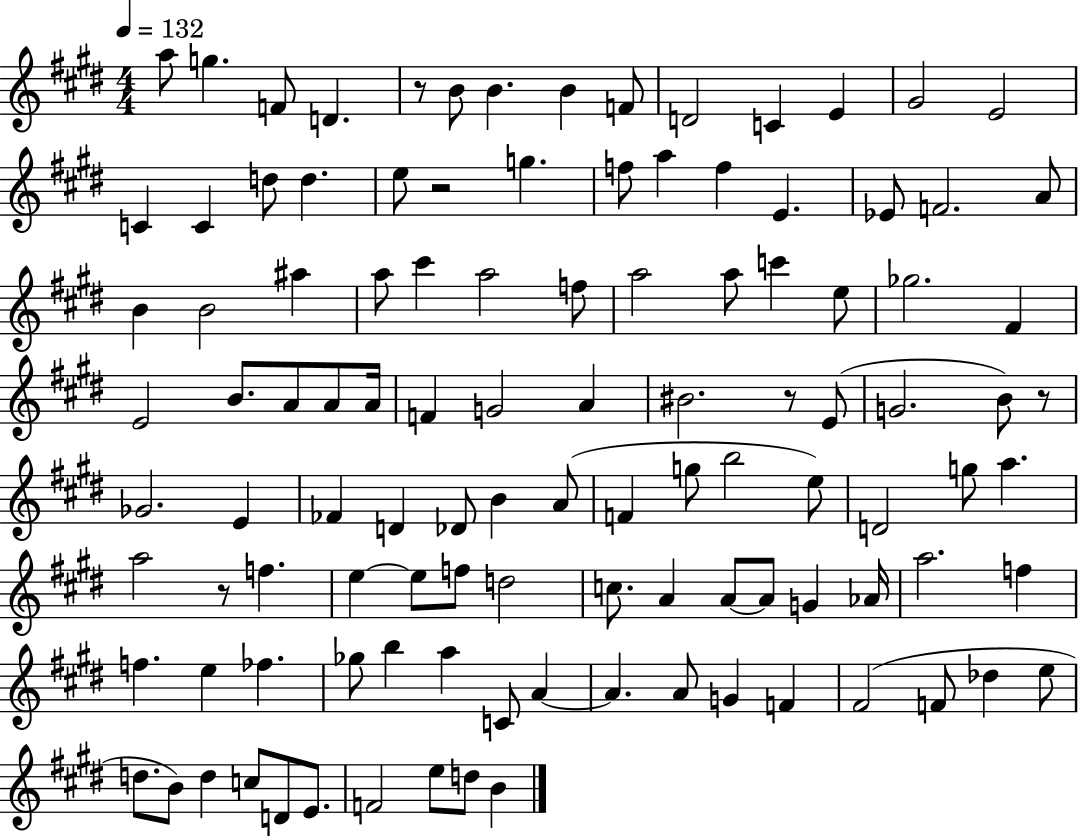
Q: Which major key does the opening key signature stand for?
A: E major